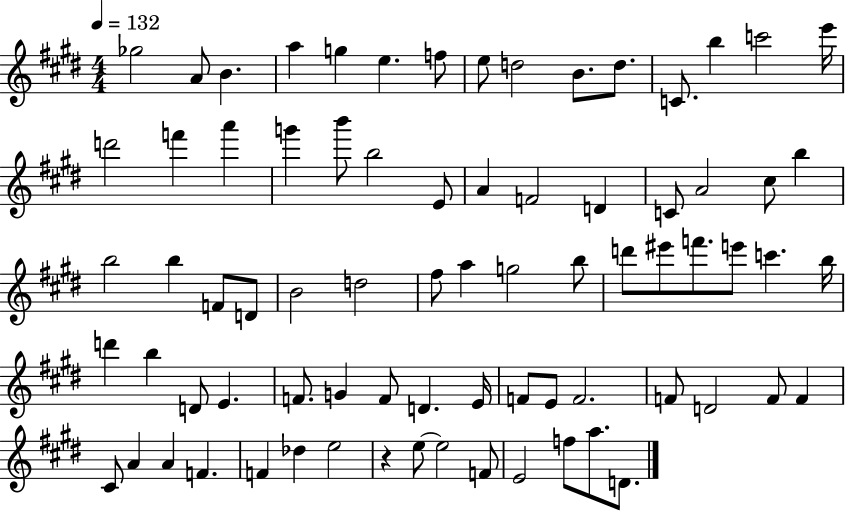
{
  \clef treble
  \numericTimeSignature
  \time 4/4
  \key e \major
  \tempo 4 = 132
  ges''2 a'8 b'4. | a''4 g''4 e''4. f''8 | e''8 d''2 b'8. d''8. | c'8. b''4 c'''2 e'''16 | \break d'''2 f'''4 a'''4 | g'''4 b'''8 b''2 e'8 | a'4 f'2 d'4 | c'8 a'2 cis''8 b''4 | \break b''2 b''4 f'8 d'8 | b'2 d''2 | fis''8 a''4 g''2 b''8 | d'''8 eis'''8 f'''8. e'''8 c'''4. b''16 | \break d'''4 b''4 d'8 e'4. | f'8. g'4 f'8 d'4. e'16 | f'8 e'8 f'2. | f'8 d'2 f'8 f'4 | \break cis'8 a'4 a'4 f'4. | f'4 des''4 e''2 | r4 e''8~ e''2 f'8 | e'2 f''8 a''8. d'8. | \break \bar "|."
}